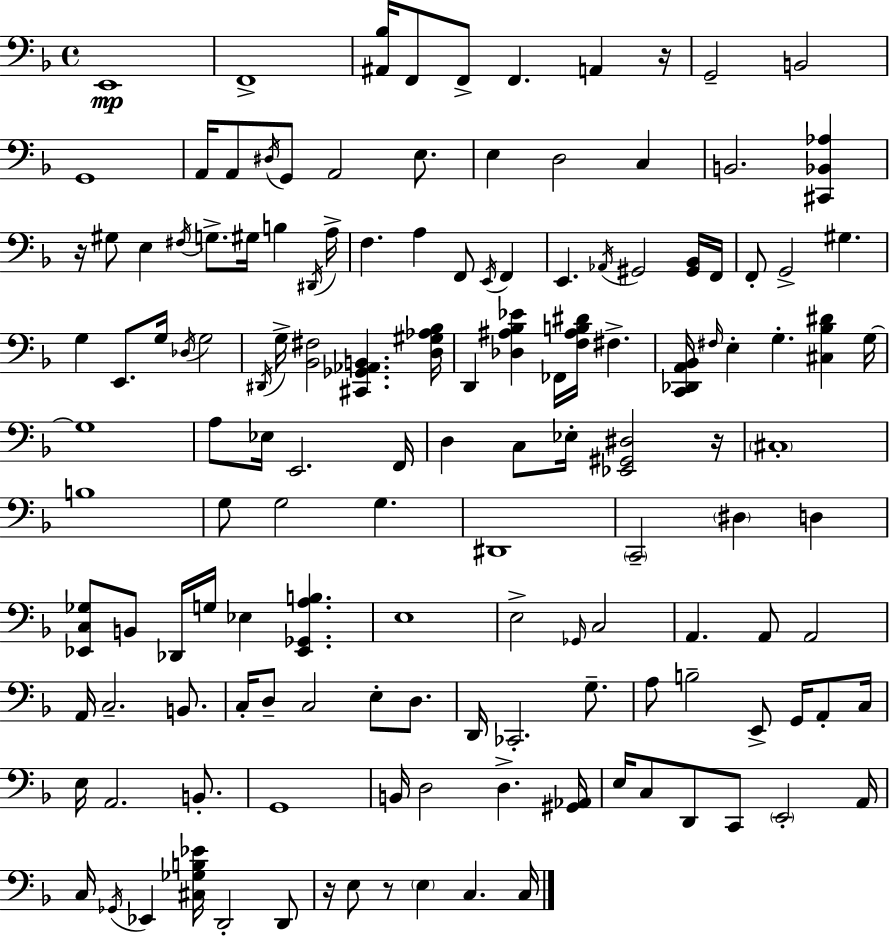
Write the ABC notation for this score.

X:1
T:
M:C
L:1/8
K:Dm clef=bass
!mp!E,,8 | !accent!F,,8 | [^A,,B,]/2 F,, !accent!F,, F,,3 =A,,2 z/2 | !tenuto!G,,4 =B,,4 |
G,,8 | A,,/2 A,, {/^D,/2} G,, A,,4 E,3/2 | E,2 D,4 C,2 | =B,,6 [^C,,_B,,_A,]2 |
z/2 ^G, E,2 {/^F,/2} !accent!=G,3/2 ^G,/2 =B,2 {/^D,,/2} !accent!A,/2 | F,3 A,2 F,, {/E,,/2} F,,2 | E,,3 {/_A,,/2} ^G,,4 [^G,,B,,]/2 F,,/2 | .F,, !accent!G,,4 ^G,3 |
G,2 E,,3/2 G,/2 {/_D,/2} G,4 | {/^D,,/2} !accent!G,/2 [B,,^F,]4 [^C,,_G,,_A,,=B,,]3 [=D,^G,_A,_B,]/2 | D,,2 [_D,^A,B,_E]2 _F,,/2 [=F,^A,=B,^D]/2 !accent!^F,3 | [C,,_D,,A,,B,,]/2 {^F,/2} .E,2 .G,3 [^C,B,^D]2 G,/2- |
G,8 | A, _E,/2 =E,,6 F,,/2 | D,2 C, ._E,/2 [_E,,^G,,^D,]4 z/2 | .^C,8 |
=B,8 | G, G,4 G,3 | ^D,,8 | !tenuto!C,,4 ^D,2 =D,2 |
[_E,,C,_G,] =B,, _D,,/2 =G,/2 _E,2 [_E,,_G,,A,=B,]3 | E,8 | !accent!E,4 {_G,,/2} C,4 | A,,3 A,, A,,4 |
A,,/2 !tenuto!C,6 =B,,3/2 | .C,/2 !tenuto!D, C,4 .E, D,3/2 | D,,/2 ._C,,6 !tenuto!G,3/2 | A, !tenuto!=B,4 !accent!E,, G,,/2 .A,, C,/2 |
E,/2 A,,6 .=B,,3/2 | G,,8 | =B,,/2 D,4 !accent!D,3 [^G,,_A,,]/2 | E,/2 C, D,, C,, .E,,4 A,,/2 |
C,/2 {/_G,,/2} _E,,2 [^C,_G,=B,_E]/2 .D,,4 D,, | z/2 E, z E,2 C,3 C,/2 |]